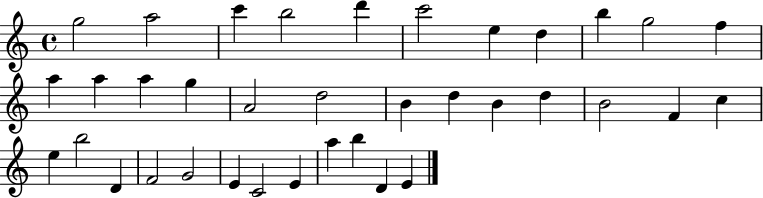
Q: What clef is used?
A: treble